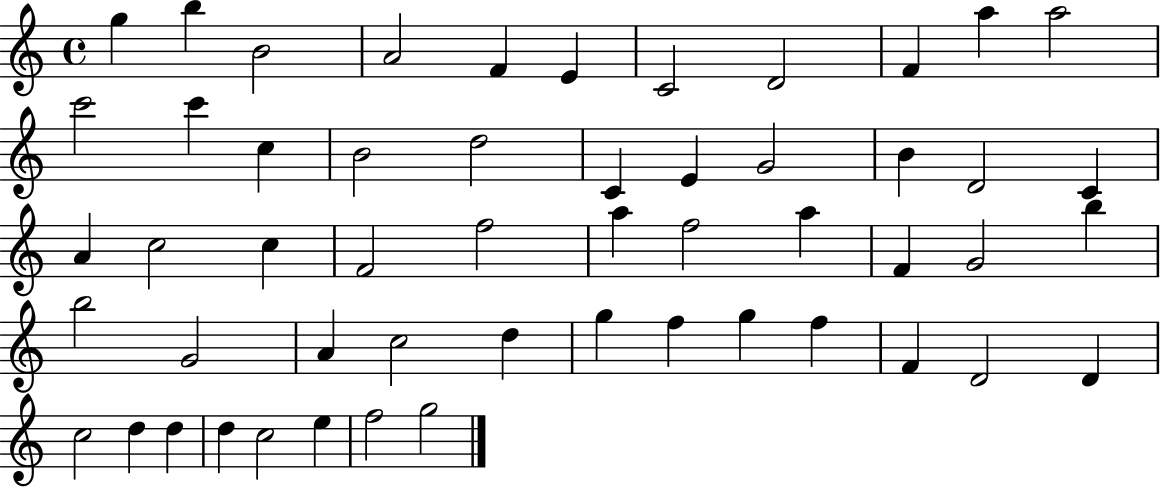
G5/q B5/q B4/h A4/h F4/q E4/q C4/h D4/h F4/q A5/q A5/h C6/h C6/q C5/q B4/h D5/h C4/q E4/q G4/h B4/q D4/h C4/q A4/q C5/h C5/q F4/h F5/h A5/q F5/h A5/q F4/q G4/h B5/q B5/h G4/h A4/q C5/h D5/q G5/q F5/q G5/q F5/q F4/q D4/h D4/q C5/h D5/q D5/q D5/q C5/h E5/q F5/h G5/h